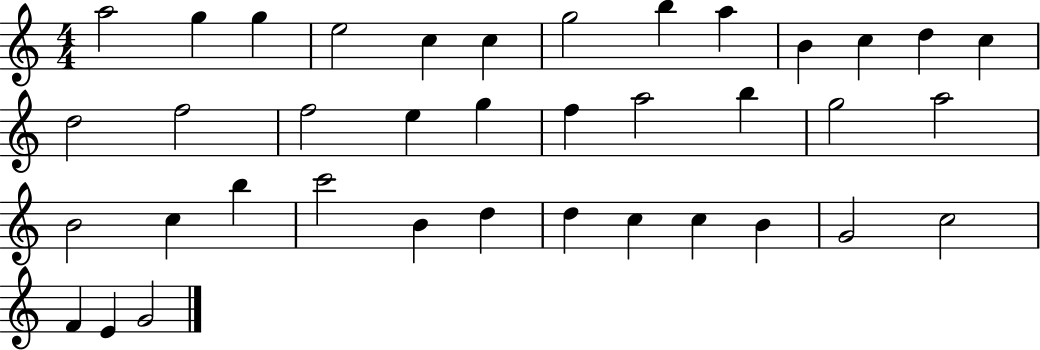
{
  \clef treble
  \numericTimeSignature
  \time 4/4
  \key c \major
  a''2 g''4 g''4 | e''2 c''4 c''4 | g''2 b''4 a''4 | b'4 c''4 d''4 c''4 | \break d''2 f''2 | f''2 e''4 g''4 | f''4 a''2 b''4 | g''2 a''2 | \break b'2 c''4 b''4 | c'''2 b'4 d''4 | d''4 c''4 c''4 b'4 | g'2 c''2 | \break f'4 e'4 g'2 | \bar "|."
}